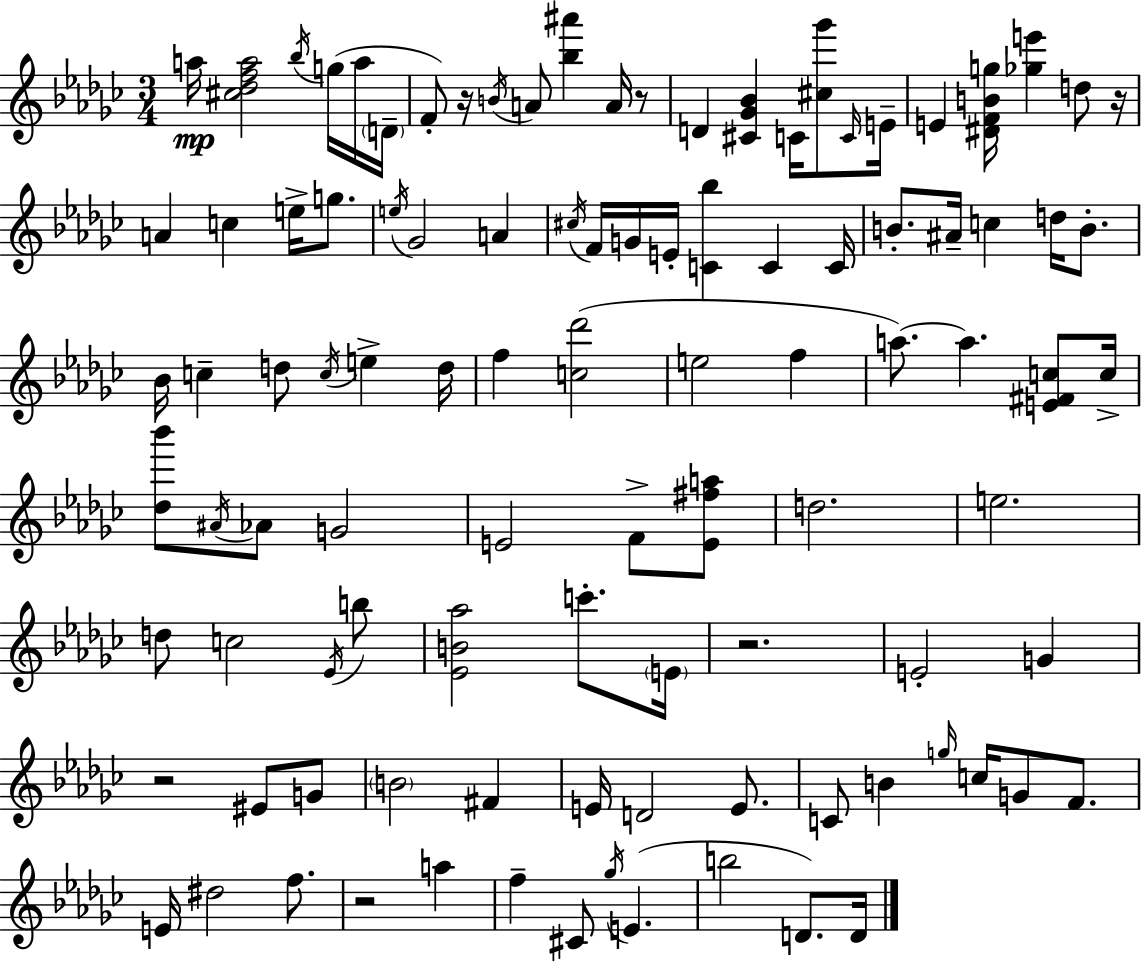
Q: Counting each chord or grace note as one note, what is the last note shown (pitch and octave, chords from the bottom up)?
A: D4